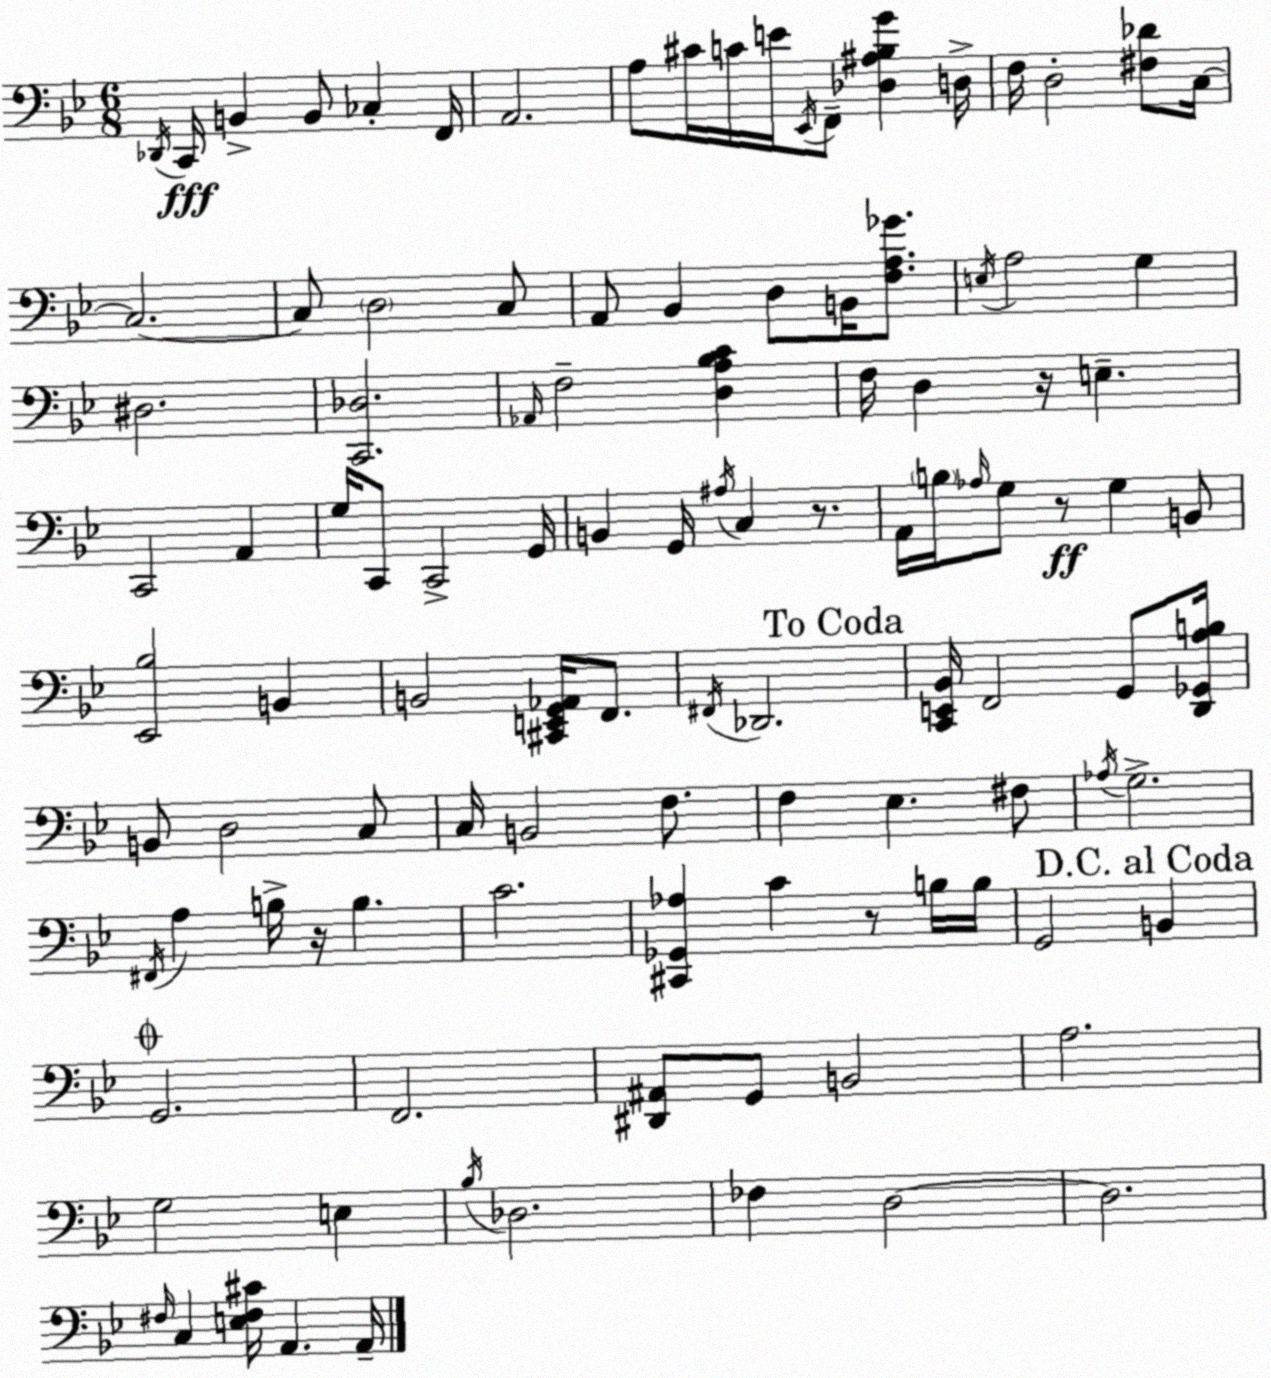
X:1
T:
M:6/8
L:1/8
K:Bb clef=bass
{/_D,,/2} !fff!C,,/2 !accent!=B,,2 =B,, ._C,2 F,,/2 | A,,6 | A, ^C/2 =C/2 =E/2 {/_E,,/2} !tenuto!F,, [_D,^A,B,G]2 !accent!=D,/2 | F,/2 .D,4 [^F,_D] C,/2- |
C,6- | C, D,4 C, | A,, B,,2 D, =B,,/2 [F,A,_G]3/2 | {/=E,/2} A,4 G,2 |
^D,6 | [C,,_D,]6 | {_A,,/2} !tenuto!F,4 [D,=A,B,C]2 | F,/2 D,2 z/2 !tenuto!=E,3 |
C,,4 A,,2 | G,/2 C,, !accent!C,,4 G,,/2 | =B,,2 G,,/2 {/^A,/2} C,2 z3/2 | A,,/2 =B,/2 {_A,/2} G, !ff!z G,2 =B,, |
[E,,B,]4 =B,,2 | =B,,4 [^C,,=E,,G,,_A,,]/2 F,,3/2 | {/^F,,/2} _D,,6 "^To Coda"| [C,,=E,,B,,]/2 F,,4 G,, [D,,_G,,A,=B,]/2 |
=B,, D,4 C, | C,/2 =B,,4 F,3/2 | F,2 E,3 ^F, | {/_A,/2} !accent!G,6 |
{/^F,,/2} A,2 !accent!=B,/2 z/2 =B,3 | C6 | [^C,,_G,,_A,]2 =C2 z =B,/2 =B,/2 | G,,4 =B,,2 "^D.C. al Coda"|
!coda!G,,6 | F,,6 | [^D,,^A,,] G,, =B,,4 | A,6 |
G,4 =E,2 | {/B,/2} _D,6 | _F,2 D,4- | D,6 |
{^F,/2} C,2 [=E,^F,^C]/2 A,,3 !tenuto!A,,/2 |]